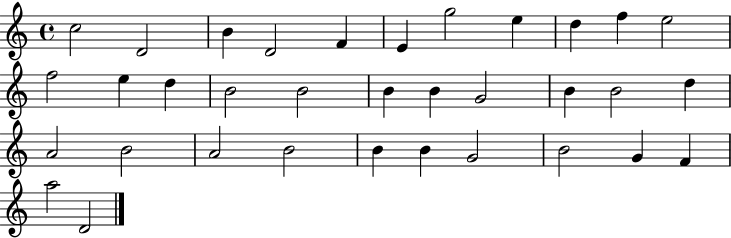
X:1
T:
M:C
L:1/8
K:C
c4 D4 | B2 D4 F2 | E2 g4 e2 | d2 f2 e4 |
f4 e2 d2 | B4 B4 | B2 B2 G4 | B2 B4 d2 |
A4 B4 | A4 B4 | B2 B2 G4 | B4 G2 F2 |
a4 D4 |]